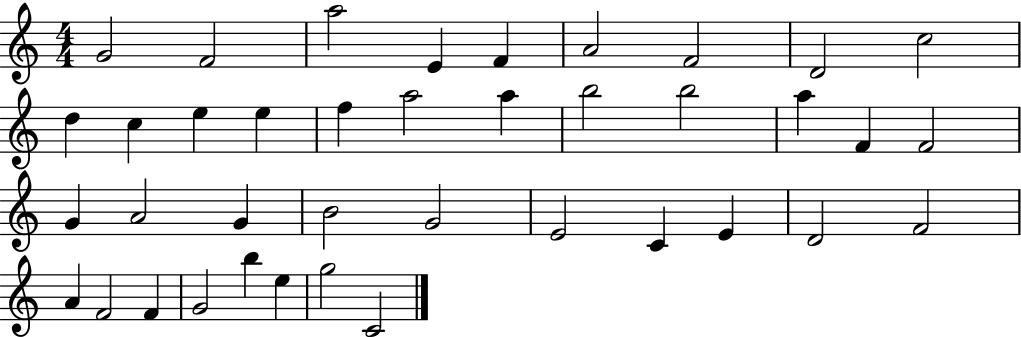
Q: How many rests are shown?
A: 0